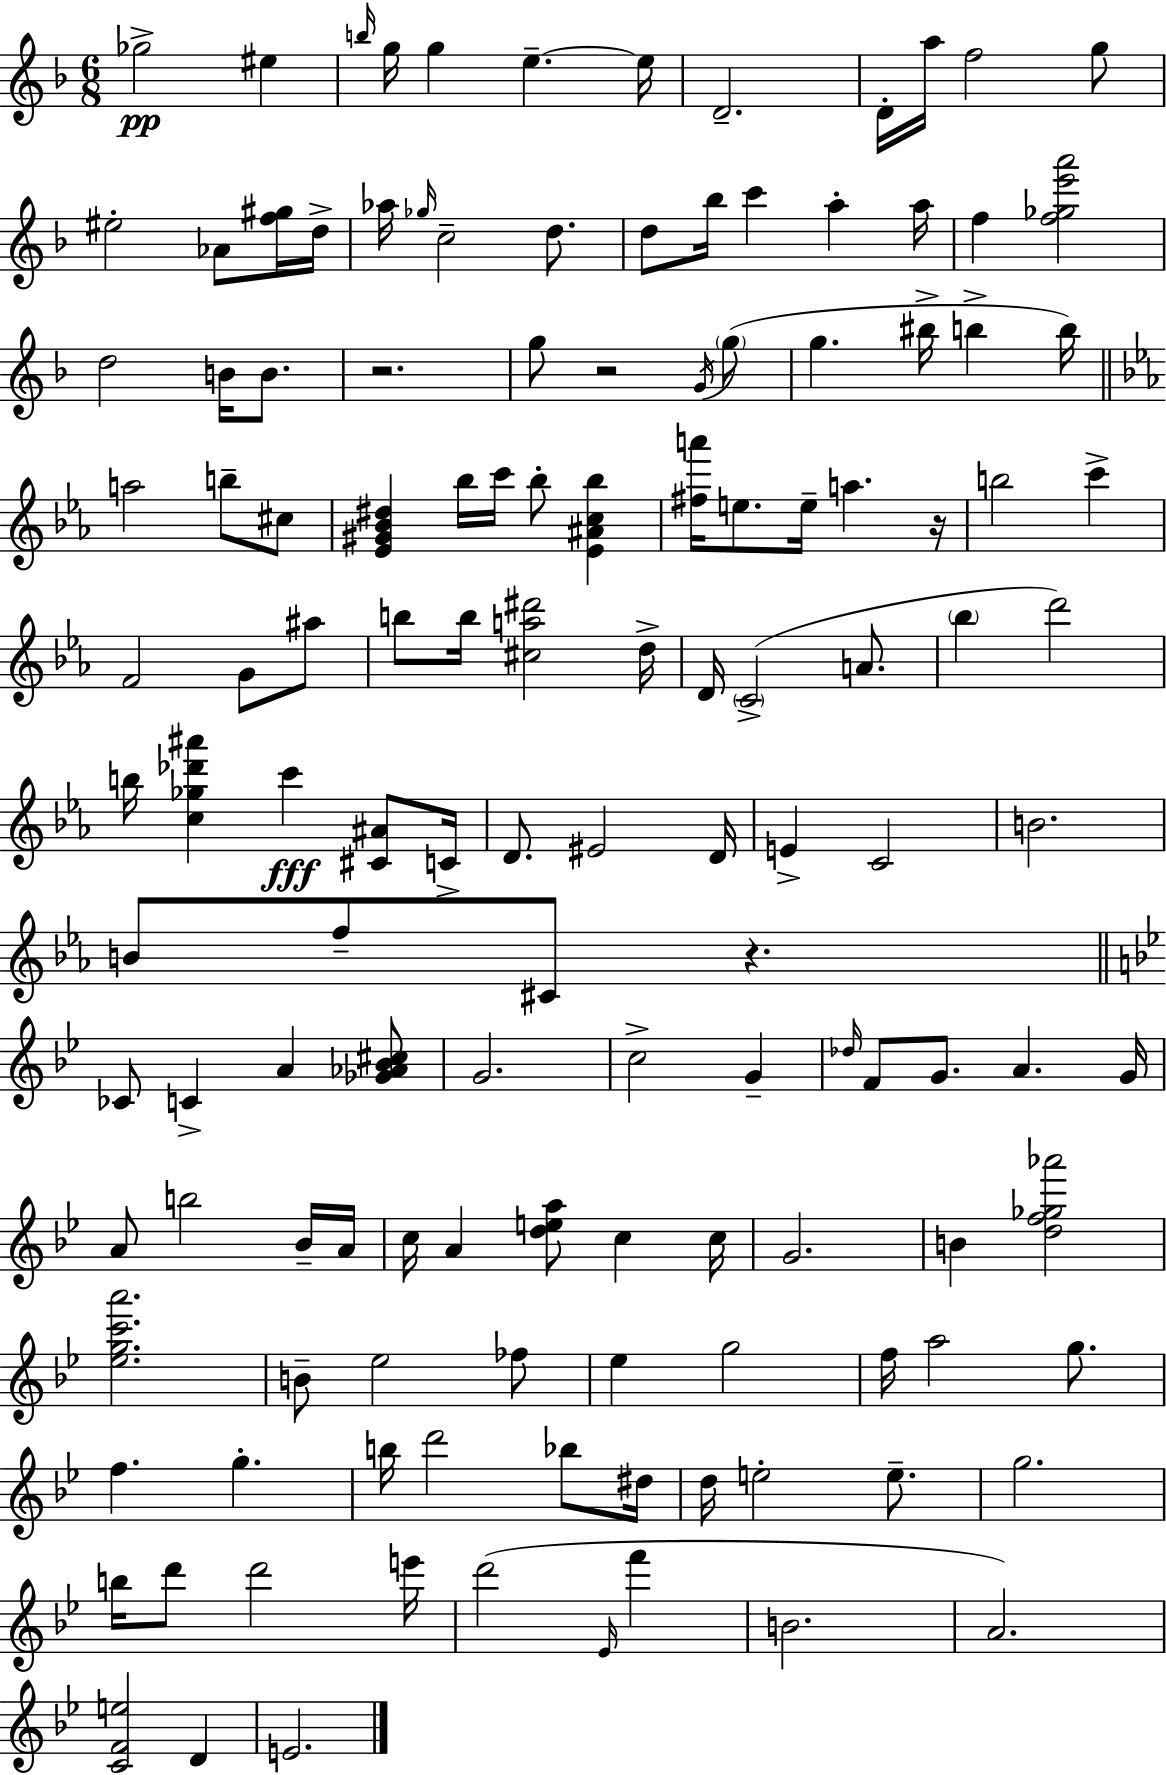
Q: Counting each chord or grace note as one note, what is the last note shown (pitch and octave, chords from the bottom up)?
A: E4